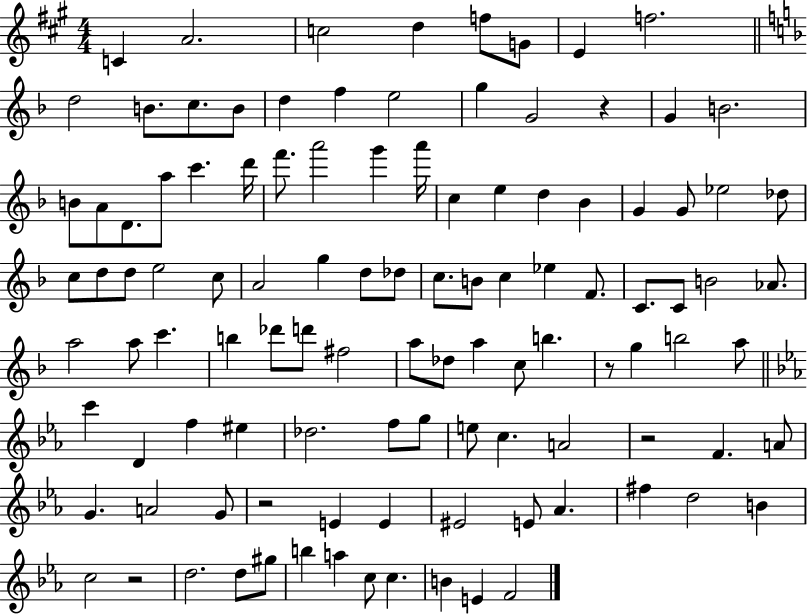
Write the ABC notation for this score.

X:1
T:
M:4/4
L:1/8
K:A
=C2 A6 | =c4 d2 =f =G | E2 =f6 ||
K:F
d4 =B3/2 c3/2 =B | d2 f2 e4 | g2 G4 z2 | G2 =B6 |
=B A D3/2 a c'3 d'/2 | f'3/2 a'4 g'2 a'/2 | c2 e2 d2 B2 | G2 G _e4 _d |
c d d e4 c | A4 g2 d _d | c3/2 =B c2 _e2 F3/2 | C3/2 C =B4 _A3/2 |
a4 a c'3 | =b2 _d' =d' ^f4 | a _d a2 c =b3 | z g2 =b4 a ||
K:Eb
c'2 D2 f2 ^e2 | _d6 f g | =e c3 =A4 | z4 F3 =A |
G3 =A4 G | z4 =E2 =E2 | ^E4 =E A3 | ^f2 d4 =B2 |
c4 z4 | d6 d ^g | =b2 =a2 c c3 | =B2 =E2 F4 |]